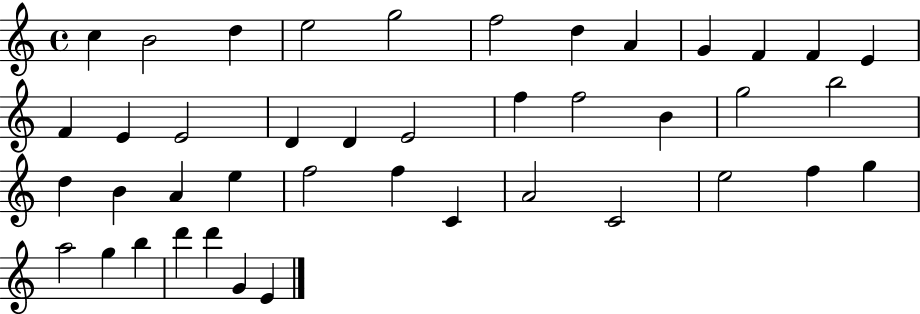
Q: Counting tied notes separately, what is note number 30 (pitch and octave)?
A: C4